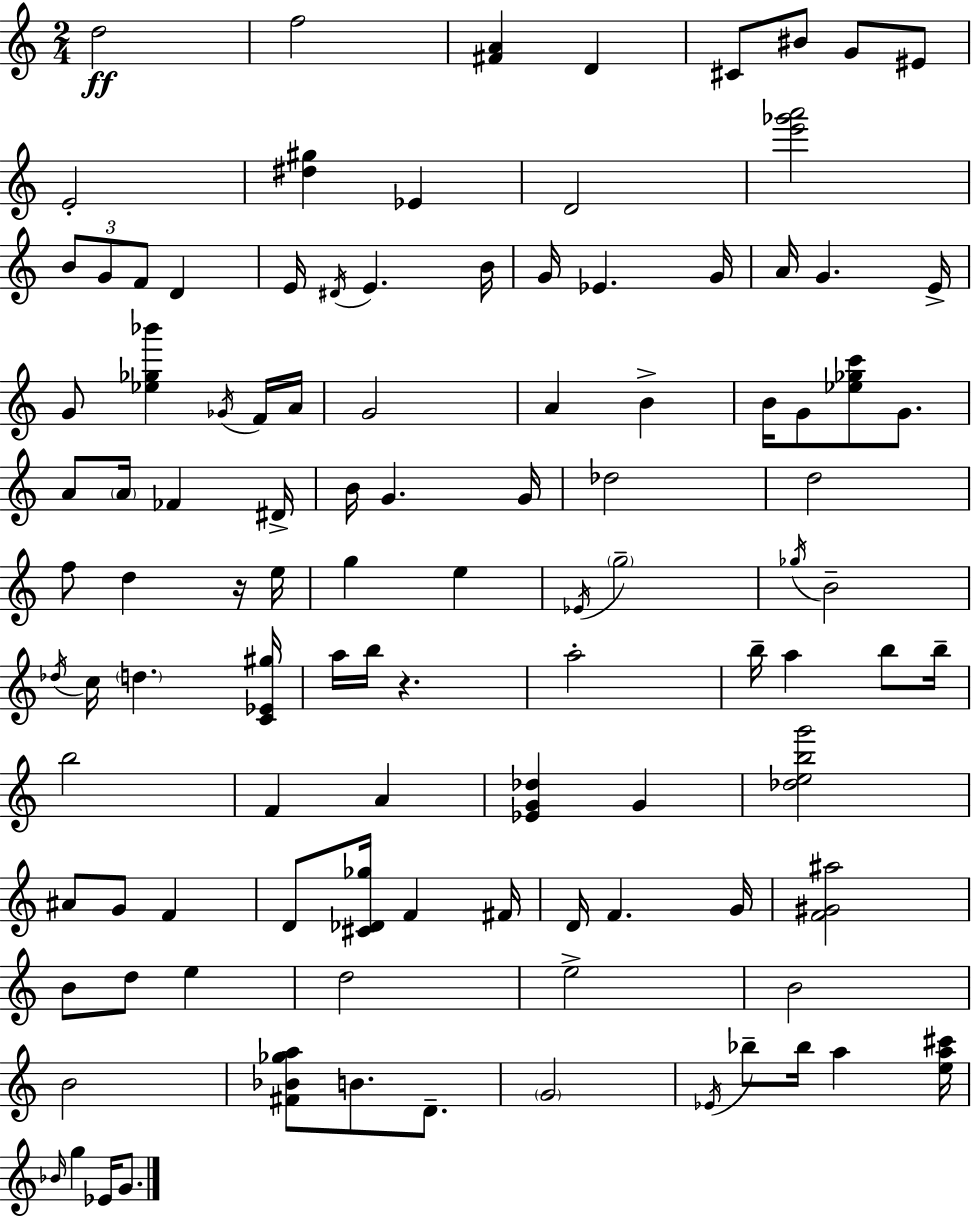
D5/h F5/h [F#4,A4]/q D4/q C#4/e B#4/e G4/e E#4/e E4/h [D#5,G#5]/q Eb4/q D4/h [E6,Gb6,A6]/h 3(B4/e G4/e F4/e) D4/q E4/s {D#4/s} E4/q. B4/s G4/s Eb4/q. G4/s A4/s G4/q. E4/s G4/e [Eb5,Gb5,Bb6]/q {Gb4/s} F4/s A4/s G4/h A4/q B4/q B4/s G4/e [Eb5,Gb5,C6]/e G4/e. A4/e A4/s Fb4/q D#4/s B4/s G4/q. G4/s Db5/h D5/h F5/e D5/q R/s E5/s G5/q E5/q {Eb4/s} G5/h {Gb5/s} B4/h {Db5/s} C5/s D5/q. [C4,Eb4,G#5]/s A5/s B5/s R/q. A5/h B5/s A5/q B5/e B5/s B5/h F4/q A4/q [Eb4,G4,Db5]/q G4/q [Db5,E5,B5,G6]/h A#4/e G4/e F4/q D4/e [C#4,Db4,Gb5]/s F4/q F#4/s D4/s F4/q. G4/s [F4,G#4,A#5]/h B4/e D5/e E5/q D5/h E5/h B4/h B4/h [F#4,Bb4,Gb5,A5]/e B4/e. D4/e. G4/h {Eb4/s} Bb5/e Bb5/s A5/q [E5,A5,C#6]/s {Bb4/s} G5/q Eb4/s G4/e.